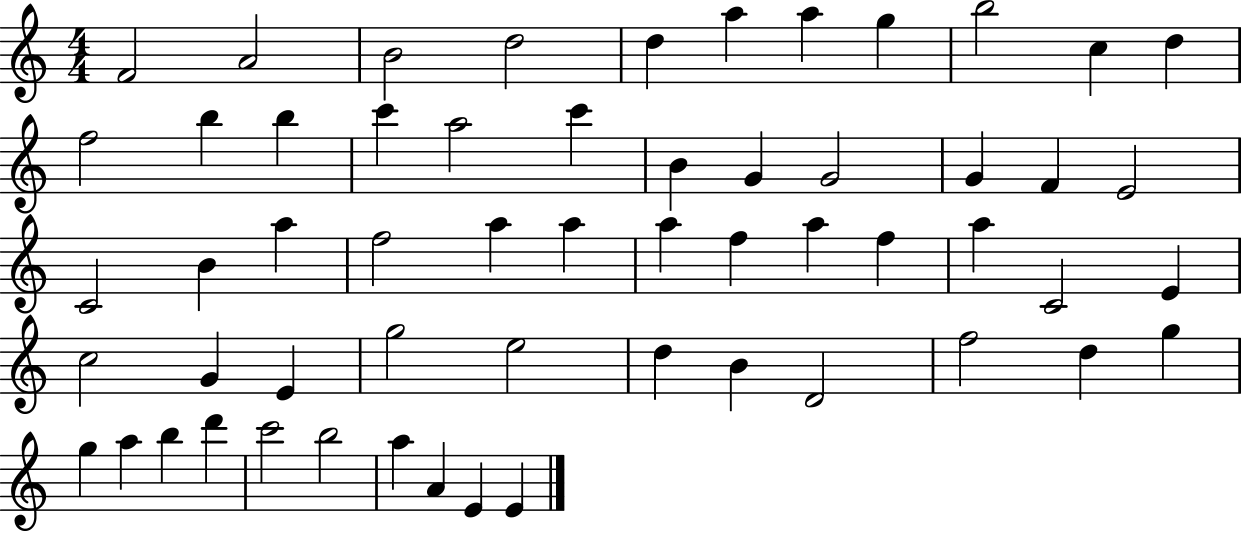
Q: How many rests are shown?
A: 0